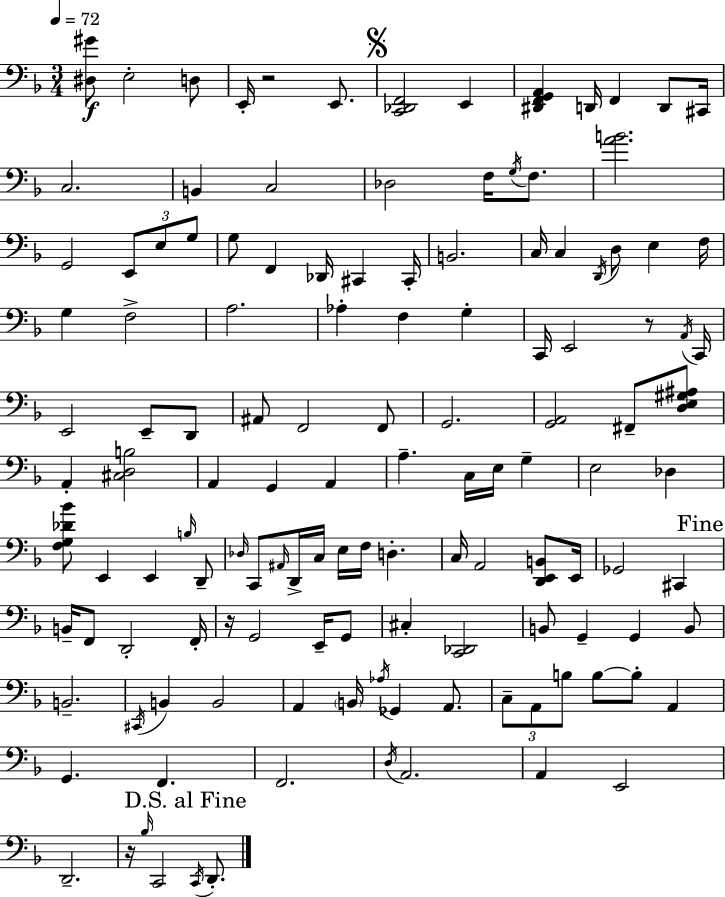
{
  \clef bass
  \numericTimeSignature
  \time 3/4
  \key f \major
  \tempo 4 = 72
  <dis gis'>8\f e2-. d8 | e,16-. r2 e,8. | \mark \markup { \musicglyph "scripts.segno" } <c, des, f,>2 e,4 | <dis, f, g, a,>4 d,16 f,4 d,8 cis,16 | \break c2. | b,4 c2 | des2 f16 \acciaccatura { g16 } f8. | <a' b'>2. | \break g,2 \tuplet 3/2 { e,8 e8 g8 } | g8 f,4 des,16 cis,4 cis,16-. | b,2. | c16 c4 \acciaccatura { d,16 } d8 e4 f16 | \break g4 f2-> | a2. | aes4-. f4 g4-. | c,16 e,2 r8 \acciaccatura { a,16 } c,16 | \break e,2 e,8-- d,8 | ais,8 f,2 f,8 | g,2. | <g, a,>2 fis,8-- <d e gis ais>8 | \break a,4-. <cis d b>2 | a,4 g,4 a,4 | a4.-- c16 e16 g4-- | e2 des4 | \break <f g des' bes'>8 e,4 e,4 \grace { b16 } d,8-- | \grace { des16 } c,8 \grace { ais,16 } d,16-> c16 e16 f16 d4.-. | c16 a,2 <d, e, b,>8 e,16 | ges,2 cis,4 | \break \once \override Score.RehearsalMark.break-visibility = #begin-of-line-invisible \once \override Score.RehearsalMark.self-alignment-X = #RIGHT \mark "Fine" b,16-- f,8 d,2-. f,16-. | r16 g,2 e,16-- g,8 | cis4-. <c, des,>2 | b,8 g,4-- g,4 b,8 | \break b,2.-- | \acciaccatura { cis,16 } b,4 b,2 | a,4 \parenthesize b,16 \acciaccatura { aes16 } ges,4 a,8. | \tuplet 3/2 { c8-- a,8 b8 } b8~ b8-. a,4 | \break g,4. f,4. | f,2. | \acciaccatura { d16 } a,2. | a,4 e,2 | \break d,2.-- | r16 \grace { bes16 } c,2 \acciaccatura { c,16 } d,8.-. | \once \override Score.RehearsalMark.break-visibility = #begin-of-line-invisible \once \override Score.RehearsalMark.self-alignment-X = #RIGHT \mark "D.S. al Fine" \bar "|."
}